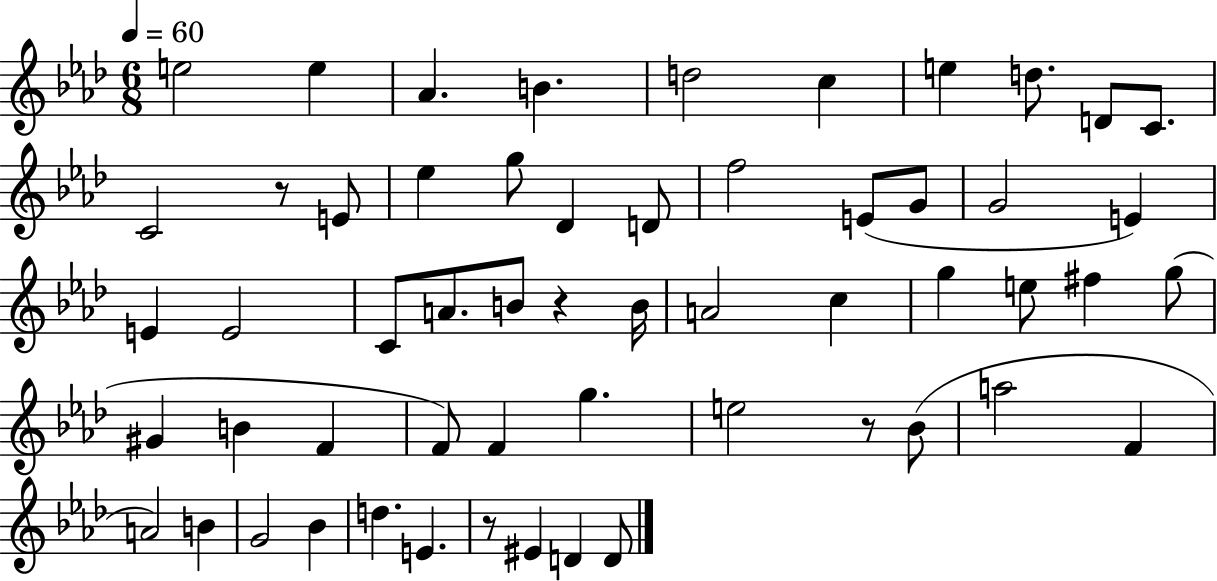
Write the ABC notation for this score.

X:1
T:
M:6/8
L:1/8
Q:1/4=60
K:Ab
=e4 =e2 | A3 =B3 | =d4 c2 | =e2 =d3/2 =D C3/2 |
C4 z =E | e2 g D2 =D | f4 (=E G | G4 =E2) |
=E2 =E4 | C =A3/2 =B z2 =B/2 | =A4 c2 | g2 =e ^f2 (g |
^G2 =B2 F2 | F) F2 g3 | =e4 z (B | =a4 F2 |
=A4) =B2 | G4 B2 | =d3 =E3 | z ^E2 =D2 =D |]